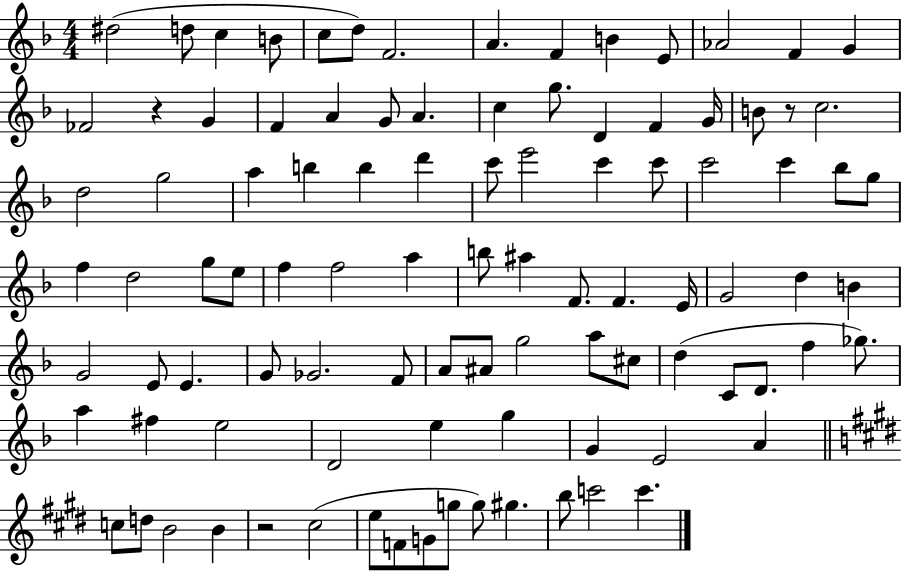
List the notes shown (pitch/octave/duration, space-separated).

D#5/h D5/e C5/q B4/e C5/e D5/e F4/h. A4/q. F4/q B4/q E4/e Ab4/h F4/q G4/q Fb4/h R/q G4/q F4/q A4/q G4/e A4/q. C5/q G5/e. D4/q F4/q G4/s B4/e R/e C5/h. D5/h G5/h A5/q B5/q B5/q D6/q C6/e E6/h C6/q C6/e C6/h C6/q Bb5/e G5/e F5/q D5/h G5/e E5/e F5/q F5/h A5/q B5/e A#5/q F4/e. F4/q. E4/s G4/h D5/q B4/q G4/h E4/e E4/q. G4/e Gb4/h. F4/e A4/e A#4/e G5/h A5/e C#5/e D5/q C4/e D4/e. F5/q Gb5/e. A5/q F#5/q E5/h D4/h E5/q G5/q G4/q E4/h A4/q C5/e D5/e B4/h B4/q R/h C#5/h E5/e F4/e G4/e G5/e G5/e G#5/q. B5/e C6/h C6/q.